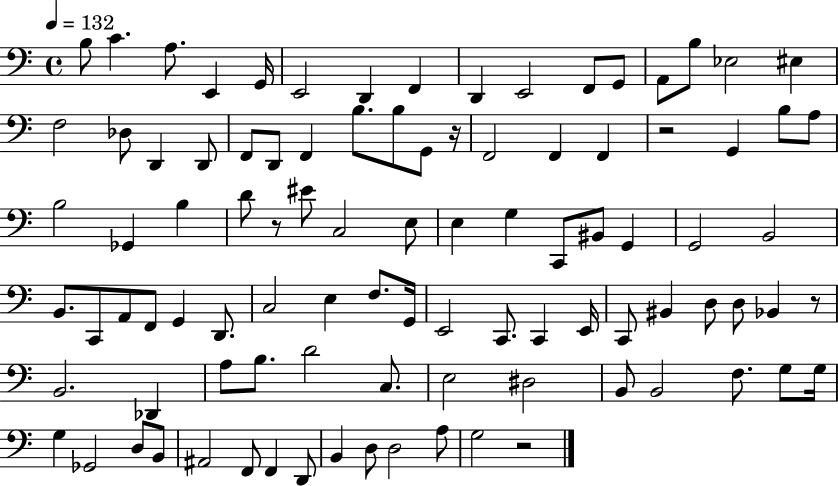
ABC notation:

X:1
T:
M:C
L:1/8
Q:1/4=132
K:C clef=bass
B, C3 A,3/2 E,,2 G,,/2 | E,,4 D,,2 F,,2 | D,,2 E,,4 F,, G,, | A,, B, _E,4 ^E,2 |
F,4 _D, =D,,2 =D,, | F,, D,, F,,2 B,3/2 B, G,, z/2 | F,,4 F,,2 F,,2 | z4 G,,2 B, A, |
B,4 _G,,2 B,2 | D z ^E C,4 =E, | E,2 G,2 C,, ^B,, G,,2 | G,,4 B,,4 |
B,,3/2 C,, A,, F,, G,,2 D,,3/2 | C,4 E,2 F,3/2 G,,/2 | E,,4 C,,3/2 C,,2 E,,/2 | C,, ^B,,2 D, D, _B,,2 z |
B,,6 _D,,2 | A, B,3/2 D4 C,3/2 | E,4 ^D,4 | B,, B,,4 F,3/2 G, G,/2 |
G,2 _G,,4 D, B,, | ^A,,4 F,, F,,2 D,, | B,,2 D, D,4 A, | G,4 z4 |]